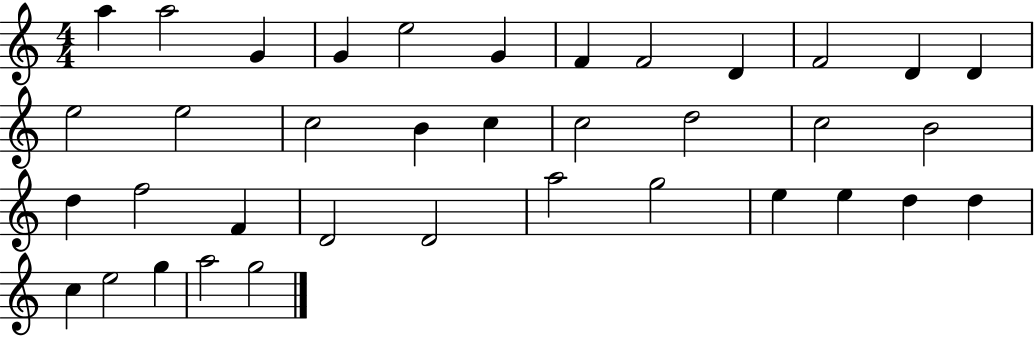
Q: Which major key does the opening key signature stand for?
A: C major